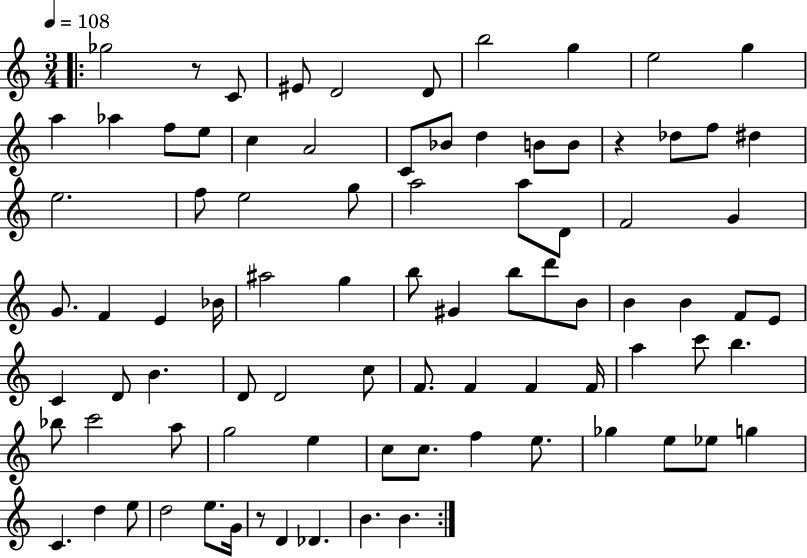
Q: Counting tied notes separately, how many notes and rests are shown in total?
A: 86